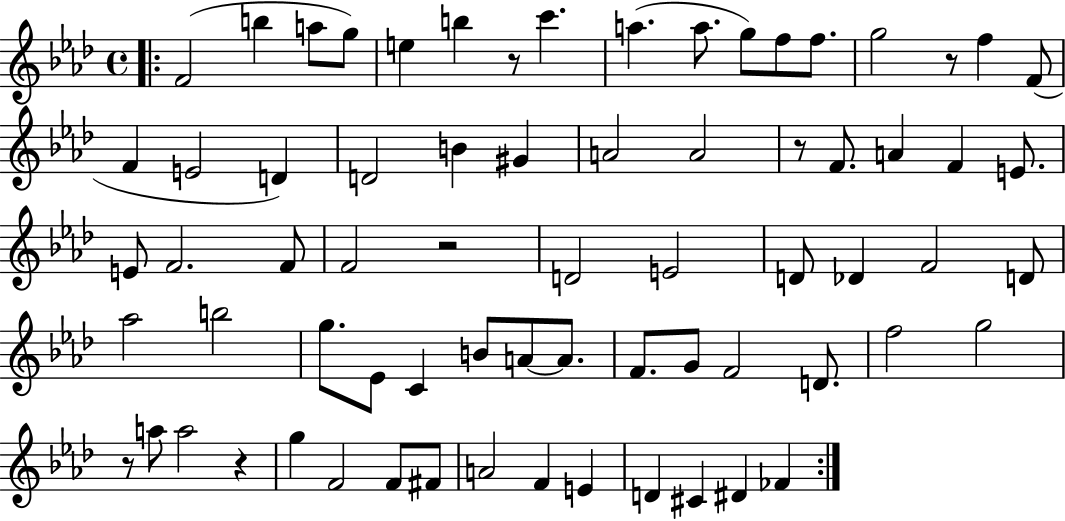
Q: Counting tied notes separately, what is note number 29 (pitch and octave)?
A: F4